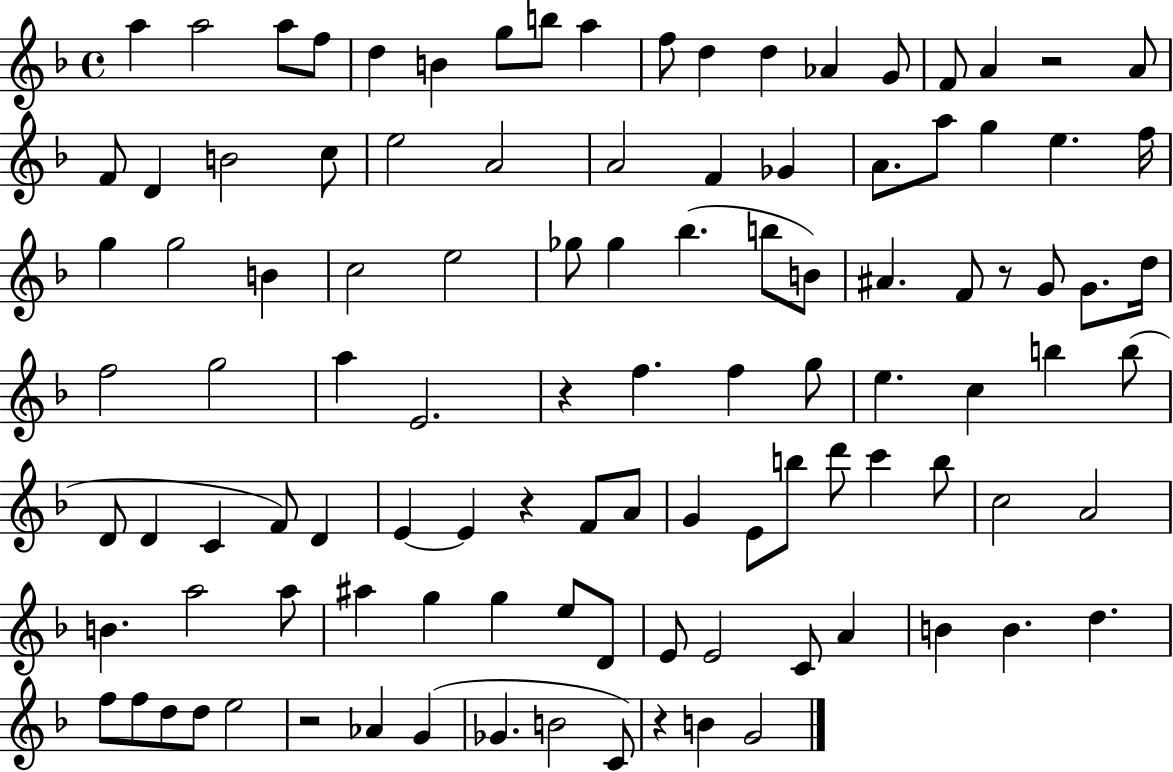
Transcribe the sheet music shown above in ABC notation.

X:1
T:
M:C
L:1/8
K:F
a2 a4 a f | d2 =B2 g =b a2 | f d2 d2 _A2 G | F A2 z4 A |
F D2 =B4 c | e4 A4 | A4 F2 _G2 | A3/2 a g2 e3 f/2 |
g2 g4 =B2 | c4 e4 | _g _g2 (b3 =b =B) | ^A3 F z G G3/2 d/2 |
f4 g4 | a2 E6 | z2 f3 f2 g | e3 c2 =b2 (=b |
D D2 C2 F) D2 | E2- E2 z2 F A | G2 E =b d' c'2 =b | c4 A4 |
=B3 a4 a | ^a2 g2 g2 e D | E E4 C A2 | =B2 =B3 d3 |
f f d d e4 | z4 _A2 (G2 | _G3 =B4 C) | z2 =B2 G4 |]